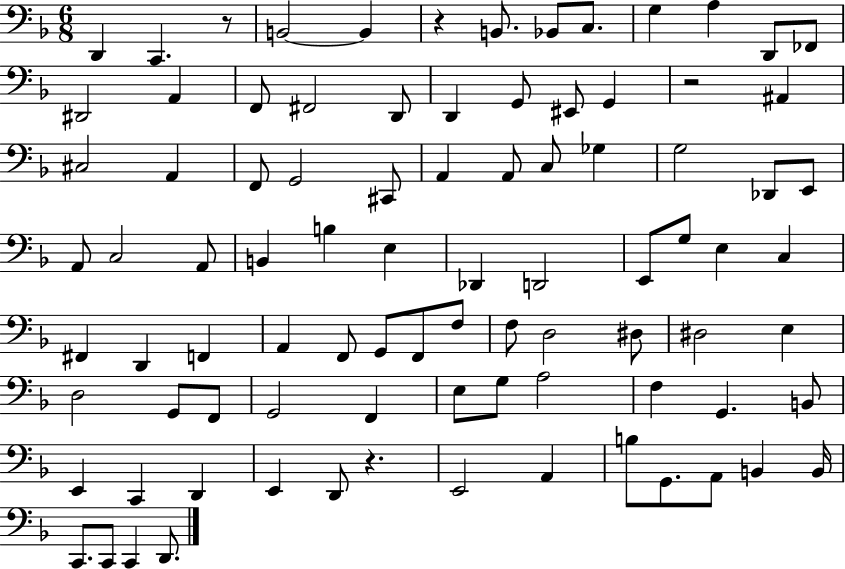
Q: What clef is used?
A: bass